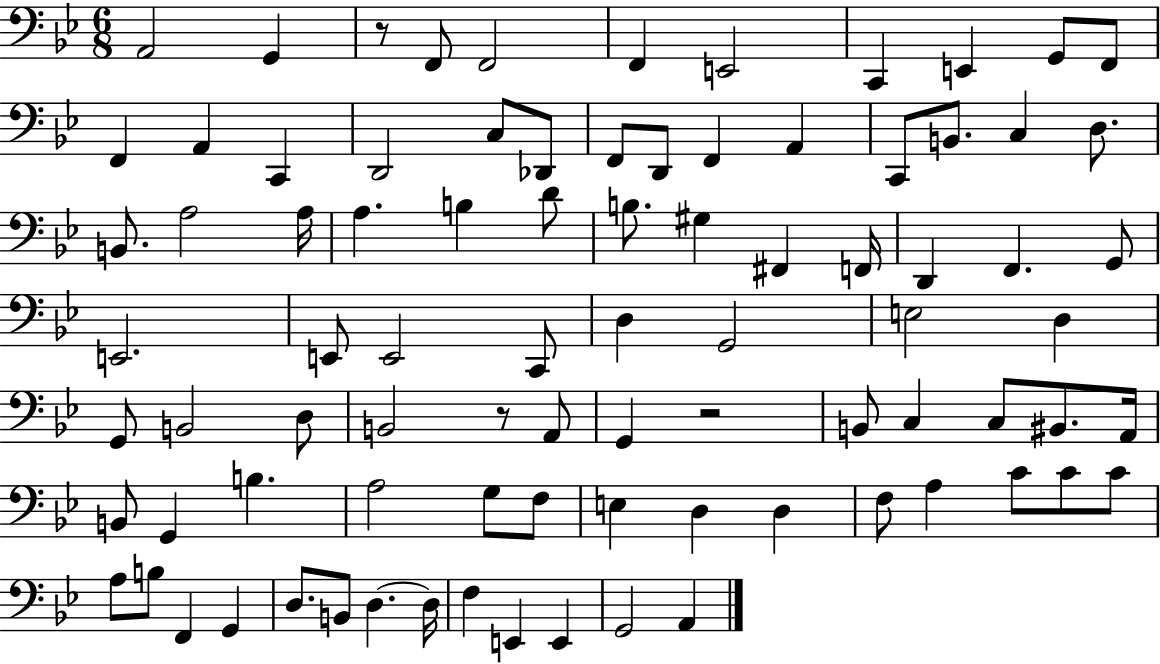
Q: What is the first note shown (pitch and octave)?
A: A2